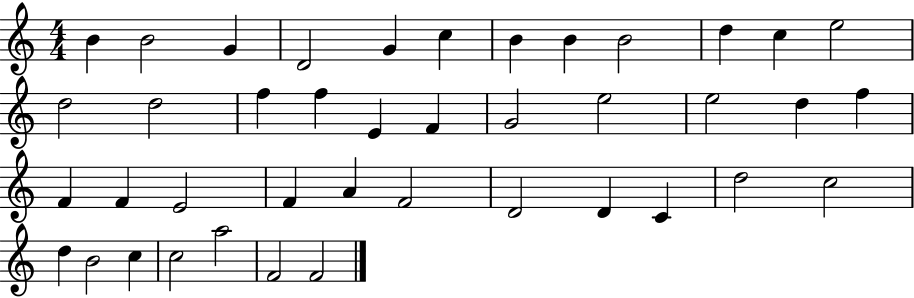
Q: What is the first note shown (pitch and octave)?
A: B4